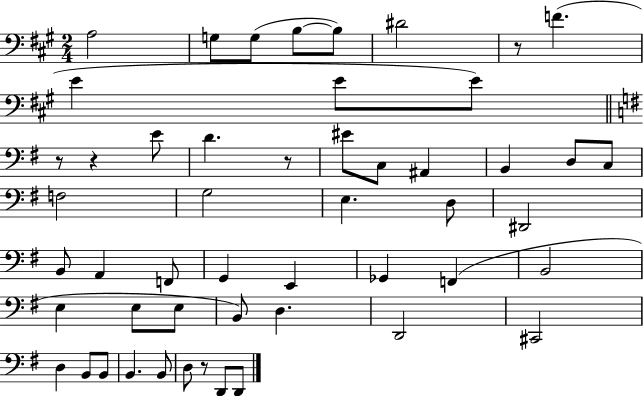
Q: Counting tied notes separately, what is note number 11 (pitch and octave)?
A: E4